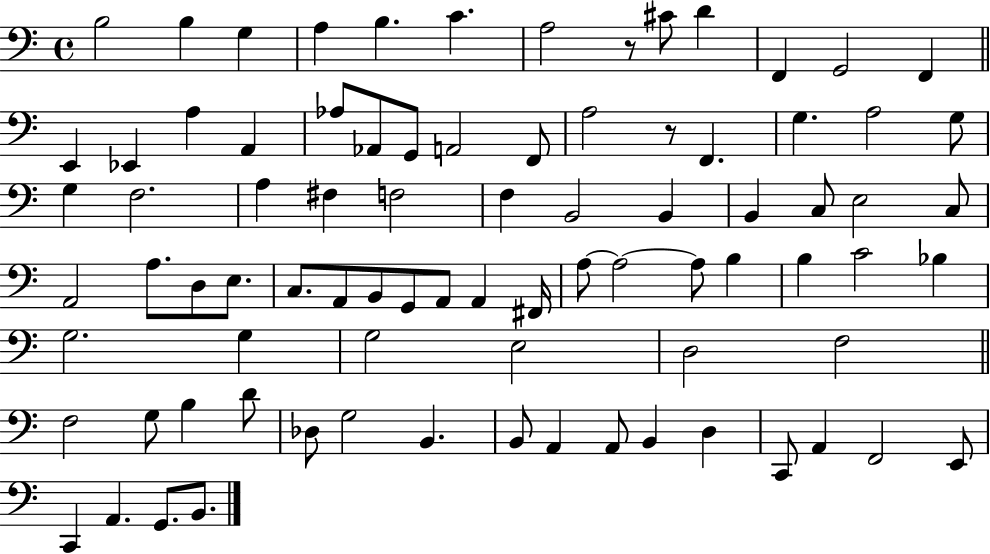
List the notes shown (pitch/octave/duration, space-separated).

B3/h B3/q G3/q A3/q B3/q. C4/q. A3/h R/e C#4/e D4/q F2/q G2/h F2/q E2/q Eb2/q A3/q A2/q Ab3/e Ab2/e G2/e A2/h F2/e A3/h R/e F2/q. G3/q. A3/h G3/e G3/q F3/h. A3/q F#3/q F3/h F3/q B2/h B2/q B2/q C3/e E3/h C3/e A2/h A3/e. D3/e E3/e. C3/e. A2/e B2/e G2/e A2/e A2/q F#2/s A3/e A3/h A3/e B3/q B3/q C4/h Bb3/q G3/h. G3/q G3/h E3/h D3/h F3/h F3/h G3/e B3/q D4/e Db3/e G3/h B2/q. B2/e A2/q A2/e B2/q D3/q C2/e A2/q F2/h E2/e C2/q A2/q. G2/e. B2/e.